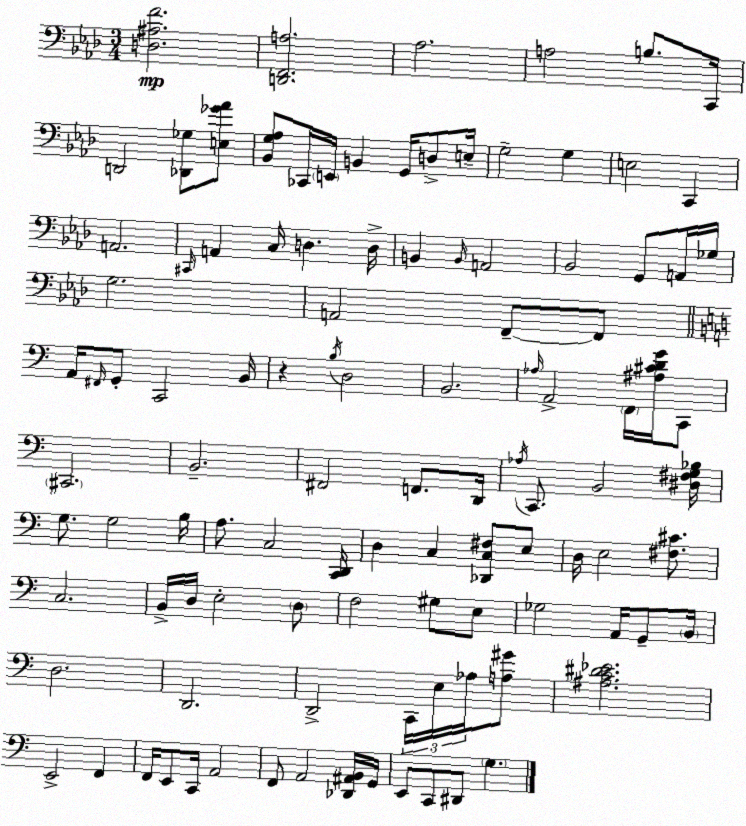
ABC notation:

X:1
T:
M:3/4
L:1/8
K:Fm clef=bass
!mp![=D,^A,F]6 | [=D,,F,,=A,]6 | A,6 | =A,4 =B,3/2 C,,/2 |
=D,,4 [_D,,_G,] [=E,_GA] | [B,,G,A,] _C,,/2 =E,,/2 =B,,2 G,,/2 !accent!=D, !tenuto!=E,/2 | !tenuto!G,4 G,2 | =E,4 C,,2 |
=A,,6 | {^C,,/2} =A,,2 =C,/2 =D,3 !accent!=D,/2 | =B,,2 {=B,,/2} =A,,4 | B,,4 G,, =A,,/2 _G,/2 |
G,6 | =A,,4 !tenuto!F,,- F,, ||
K:Am clef=bass
A,,/2 {^F,,/2} .G,, C,,4 B,,/2 | z2 {/B,/2} D,4 | B,,6 | {_A,/2} !accent!=A,,4 F,,/2 [^A,^CDG]/2 =C,, |
^C,,6 | !tenuto!B,,6 | ^F,,4 =F,,3/2 D,,/2 | {/_A,/2} C,,3/2 B,,4 [^D,^F,G,_B,]/2 |
G,3/2 G,4 B,/2 | A,3/2 C,4 [C,,D,,]/2 | D,2 C,2 [_D,,C,^F,] E, | D,/2 E,4 [^F,^C]3/2 |
C,6 | !accent!B,,/2 D,/2 .E,4 D, | F,4 ^G, E, | _G,4 A,,/2 !tenuto!=G,, B,,/2 |
D,6 | D,,6 | !accent!D,,4 (3C,,/2 E,/2 _A,/2 [=A,^G] | [^A,C^D_E]6 |
!accent!E,,4 F,,2 | F,,/2 E,, C,,/2 A,,4 | F,, A,,4 [_D,,^A,,B,,]/2 G,,/2 | E,, C,, ^D,, G,3 |]